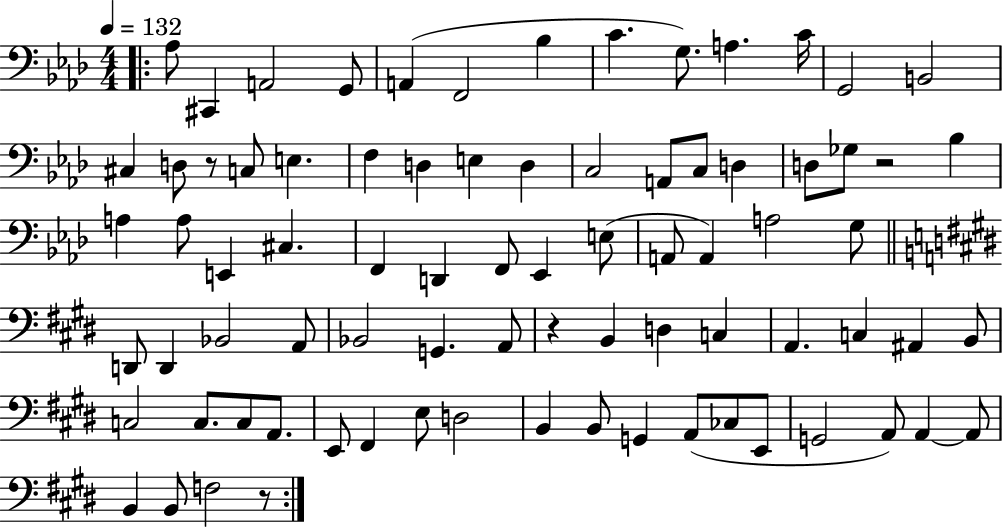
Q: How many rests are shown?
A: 4